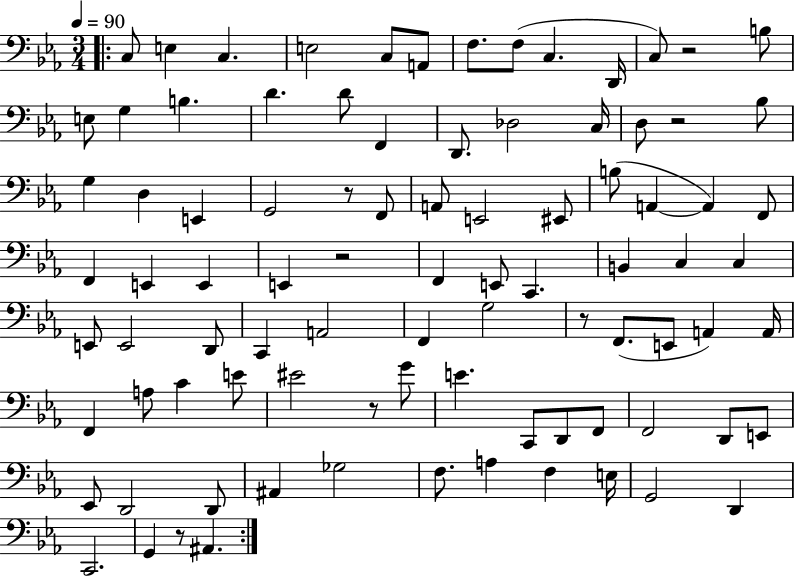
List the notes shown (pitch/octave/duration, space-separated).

C3/e E3/q C3/q. E3/h C3/e A2/e F3/e. F3/e C3/q. D2/s C3/e R/h B3/e E3/e G3/q B3/q. D4/q. D4/e F2/q D2/e. Db3/h C3/s D3/e R/h Bb3/e G3/q D3/q E2/q G2/h R/e F2/e A2/e E2/h E#2/e B3/e A2/q A2/q F2/e F2/q E2/q E2/q E2/q R/h F2/q E2/e C2/q. B2/q C3/q C3/q E2/e E2/h D2/e C2/q A2/h F2/q G3/h R/e F2/e. E2/e A2/q A2/s F2/q A3/e C4/q E4/e E#4/h R/e G4/e E4/q. C2/e D2/e F2/e F2/h D2/e E2/e Eb2/e D2/h D2/e A#2/q Gb3/h F3/e. A3/q F3/q E3/s G2/h D2/q C2/h. G2/q R/e A#2/q.